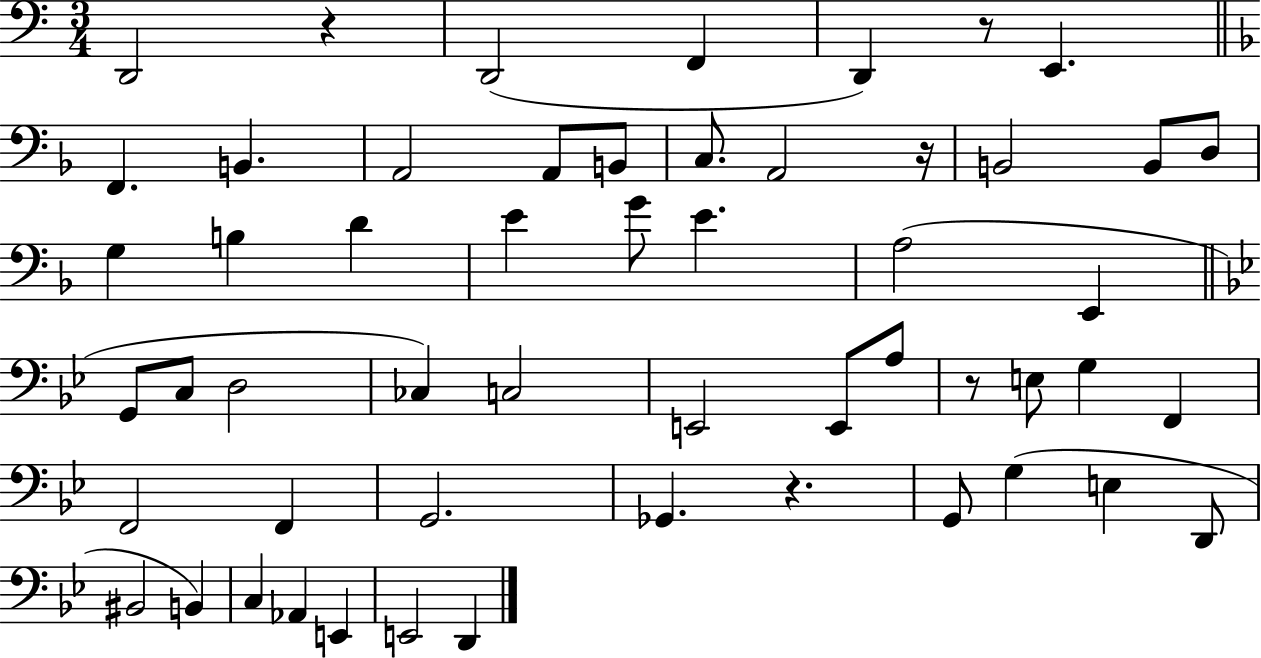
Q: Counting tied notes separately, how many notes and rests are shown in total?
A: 54